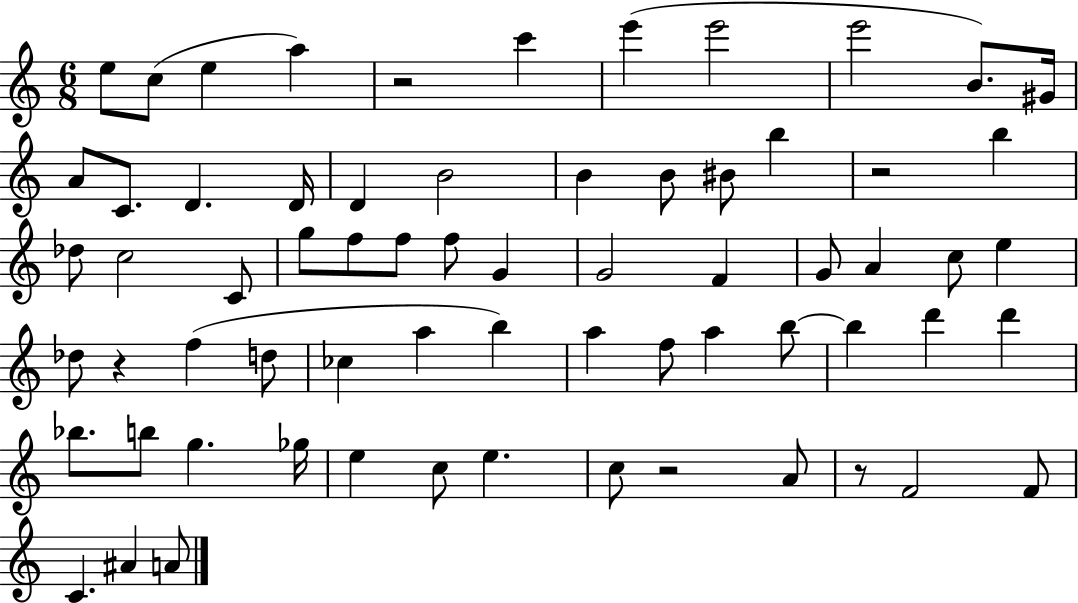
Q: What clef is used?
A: treble